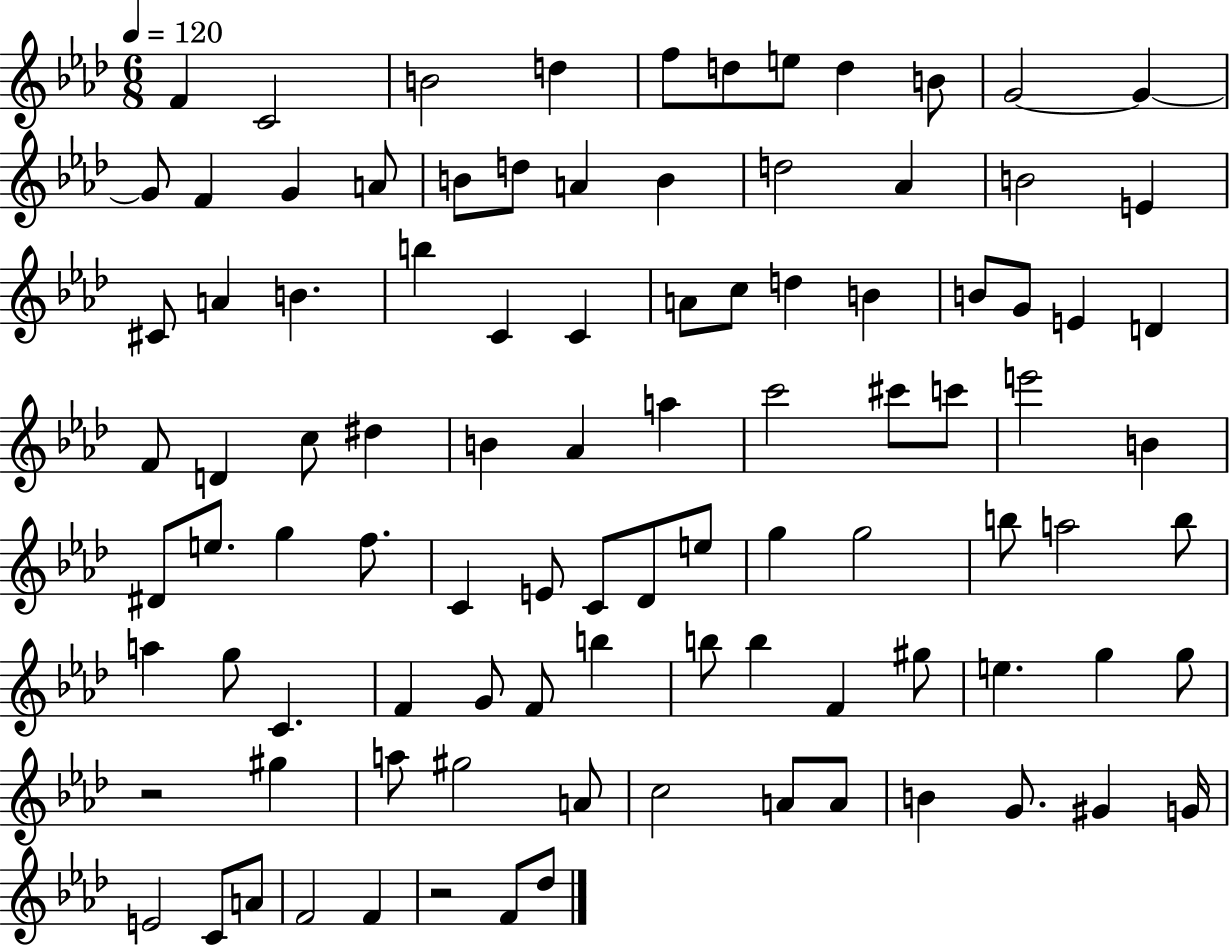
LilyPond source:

{
  \clef treble
  \numericTimeSignature
  \time 6/8
  \key aes \major
  \tempo 4 = 120
  f'4 c'2 | b'2 d''4 | f''8 d''8 e''8 d''4 b'8 | g'2~ g'4~ | \break g'8 f'4 g'4 a'8 | b'8 d''8 a'4 b'4 | d''2 aes'4 | b'2 e'4 | \break cis'8 a'4 b'4. | b''4 c'4 c'4 | a'8 c''8 d''4 b'4 | b'8 g'8 e'4 d'4 | \break f'8 d'4 c''8 dis''4 | b'4 aes'4 a''4 | c'''2 cis'''8 c'''8 | e'''2 b'4 | \break dis'8 e''8. g''4 f''8. | c'4 e'8 c'8 des'8 e''8 | g''4 g''2 | b''8 a''2 b''8 | \break a''4 g''8 c'4. | f'4 g'8 f'8 b''4 | b''8 b''4 f'4 gis''8 | e''4. g''4 g''8 | \break r2 gis''4 | a''8 gis''2 a'8 | c''2 a'8 a'8 | b'4 g'8. gis'4 g'16 | \break e'2 c'8 a'8 | f'2 f'4 | r2 f'8 des''8 | \bar "|."
}